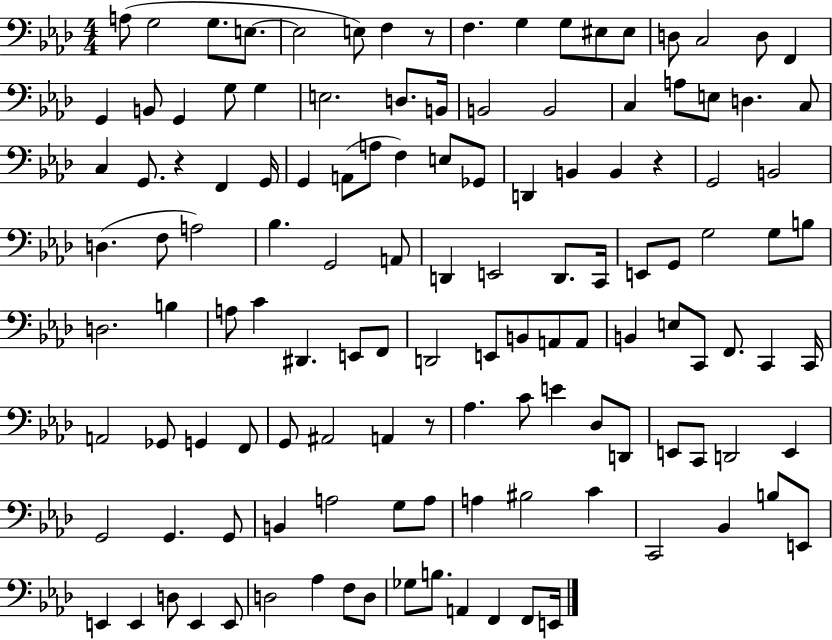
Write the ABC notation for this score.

X:1
T:
M:4/4
L:1/8
K:Ab clef=bass
(=A, G,4 G,3/2 =E,3/2- | =E,4 =E,) F,2 z | F,3 G,2 G, ^E, ^E, | =D, C,4 =D, F,,2 |
G,,2 =B,, G,,2 G, G,2 | =E,6 =D,3/2 =B,,/2 | =B,,4 =B,,4 | C,2 =A, =E, =D,3 C, |
C,2 G,,3/2 z2 F,,2 G,,/2 | G,,2 (=A,, =A, F,2) =E, _G,, | =D,,2 =B,,2 =B,,2 z2 | G,,4 =B,,4 |
(=D,3 F, =A,4) | B,3 G,,4 =A,, | =D,,2 =E,,4 =D,,3/2 C,,/2 | =E,, G,, G,4 G, =B, |
=D,6 =B,2 | =A, C2 ^D,,3 =E,, F,, | =D,,4 =E,, =B,, =A,, =A,, | =B,,2 =E, C,, F,,3/2 C,,2 C,,/2 |
=A,,4 _G,, =G,,2 F,, | G,, ^A,,4 =A,,2 z | A,3 C =E2 D, =D,, | =E,, C,, =D,,4 =E,,2 |
G,,4 G,,3 G,, | =B,,2 =A,4 G, =A, | =A,2 ^B,4 C2 | C,,4 B,,2 =B, =E,, |
=E,,2 =E,,2 =D, =E,,2 =E,, | =D,4 A,2 F, =D, | _G, =B,3/2 =A,,2 F,,2 F,, =E,,/2 |]